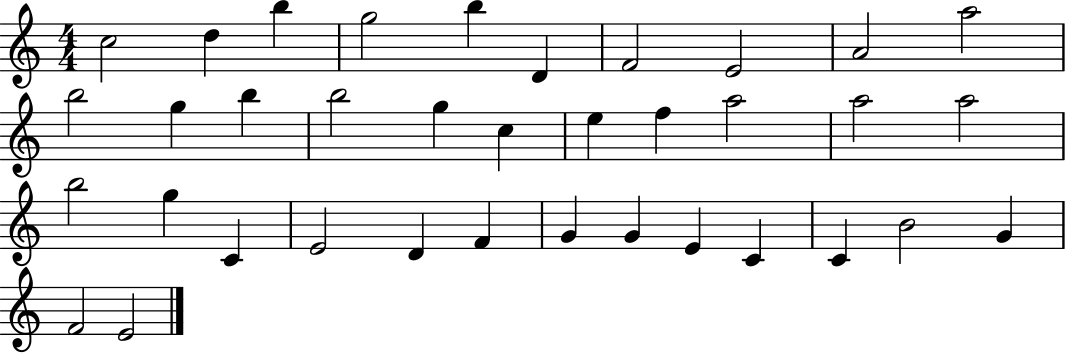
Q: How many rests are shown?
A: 0